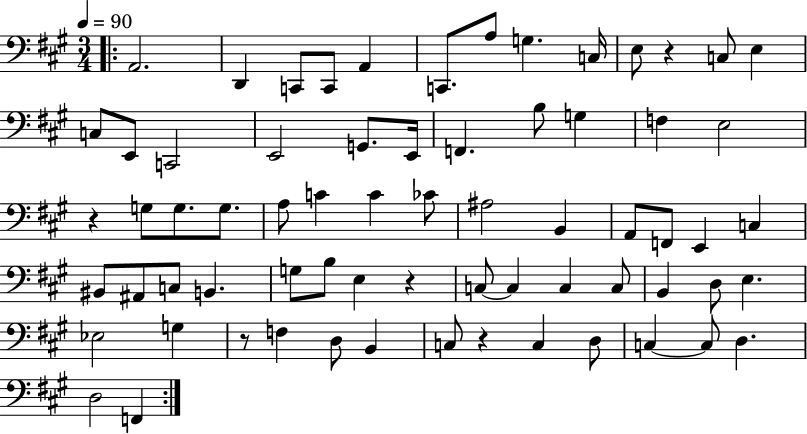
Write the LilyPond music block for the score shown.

{
  \clef bass
  \numericTimeSignature
  \time 3/4
  \key a \major
  \tempo 4 = 90
  \repeat volta 2 { \bar ".|:" a,2. | d,4 c,8 c,8 a,4 | c,8. a8 g4. c16 | e8 r4 c8 e4 | \break c8 e,8 c,2 | e,2 g,8. e,16 | f,4. b8 g4 | f4 e2 | \break r4 g8 g8. g8. | a8 c'4 c'4 ces'8 | ais2 b,4 | a,8 f,8 e,4 c4 | \break bis,8 ais,8 c8 b,4. | g8 b8 e4 r4 | c8~ c4 c4 c8 | b,4 d8 e4. | \break ees2 g4 | r8 f4 d8 b,4 | c8 r4 c4 d8 | c4~ c8 d4. | \break d2 f,4 | }
}